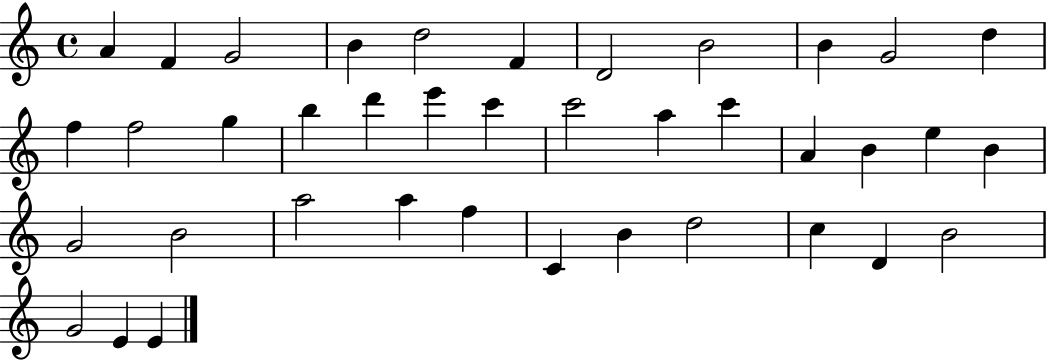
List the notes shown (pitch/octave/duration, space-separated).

A4/q F4/q G4/h B4/q D5/h F4/q D4/h B4/h B4/q G4/h D5/q F5/q F5/h G5/q B5/q D6/q E6/q C6/q C6/h A5/q C6/q A4/q B4/q E5/q B4/q G4/h B4/h A5/h A5/q F5/q C4/q B4/q D5/h C5/q D4/q B4/h G4/h E4/q E4/q